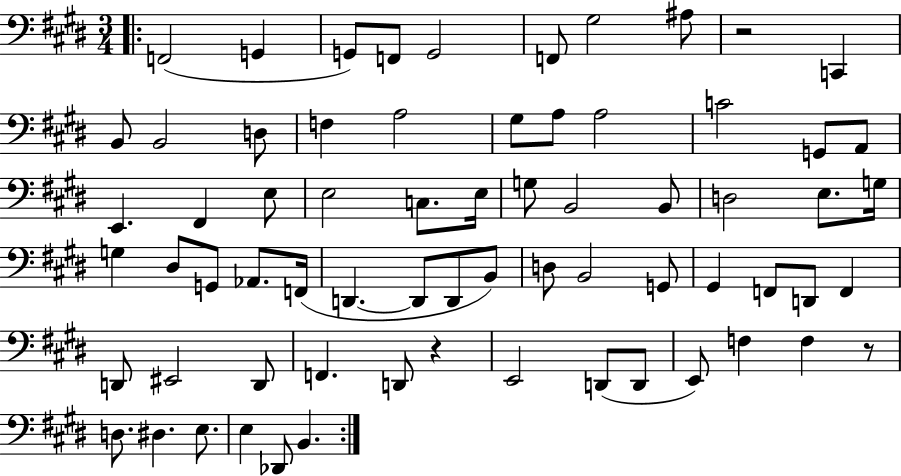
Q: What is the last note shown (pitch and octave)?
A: B2